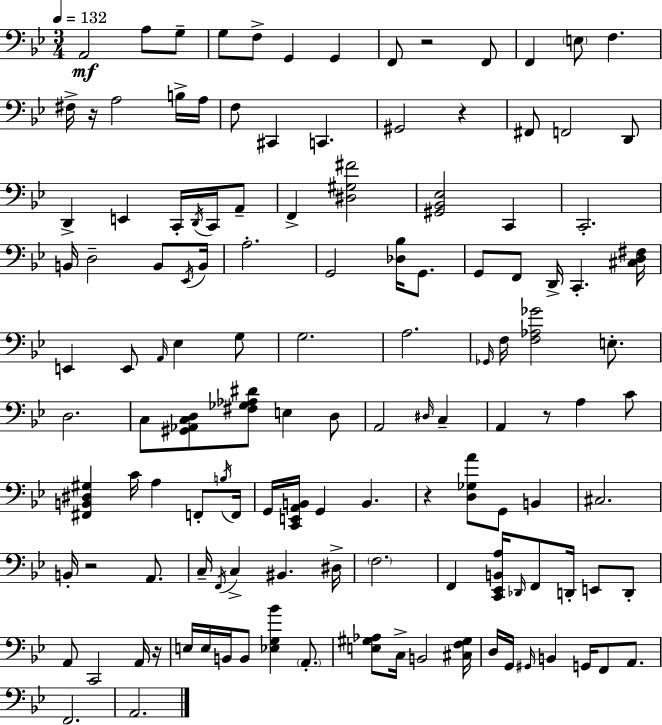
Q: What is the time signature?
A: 3/4